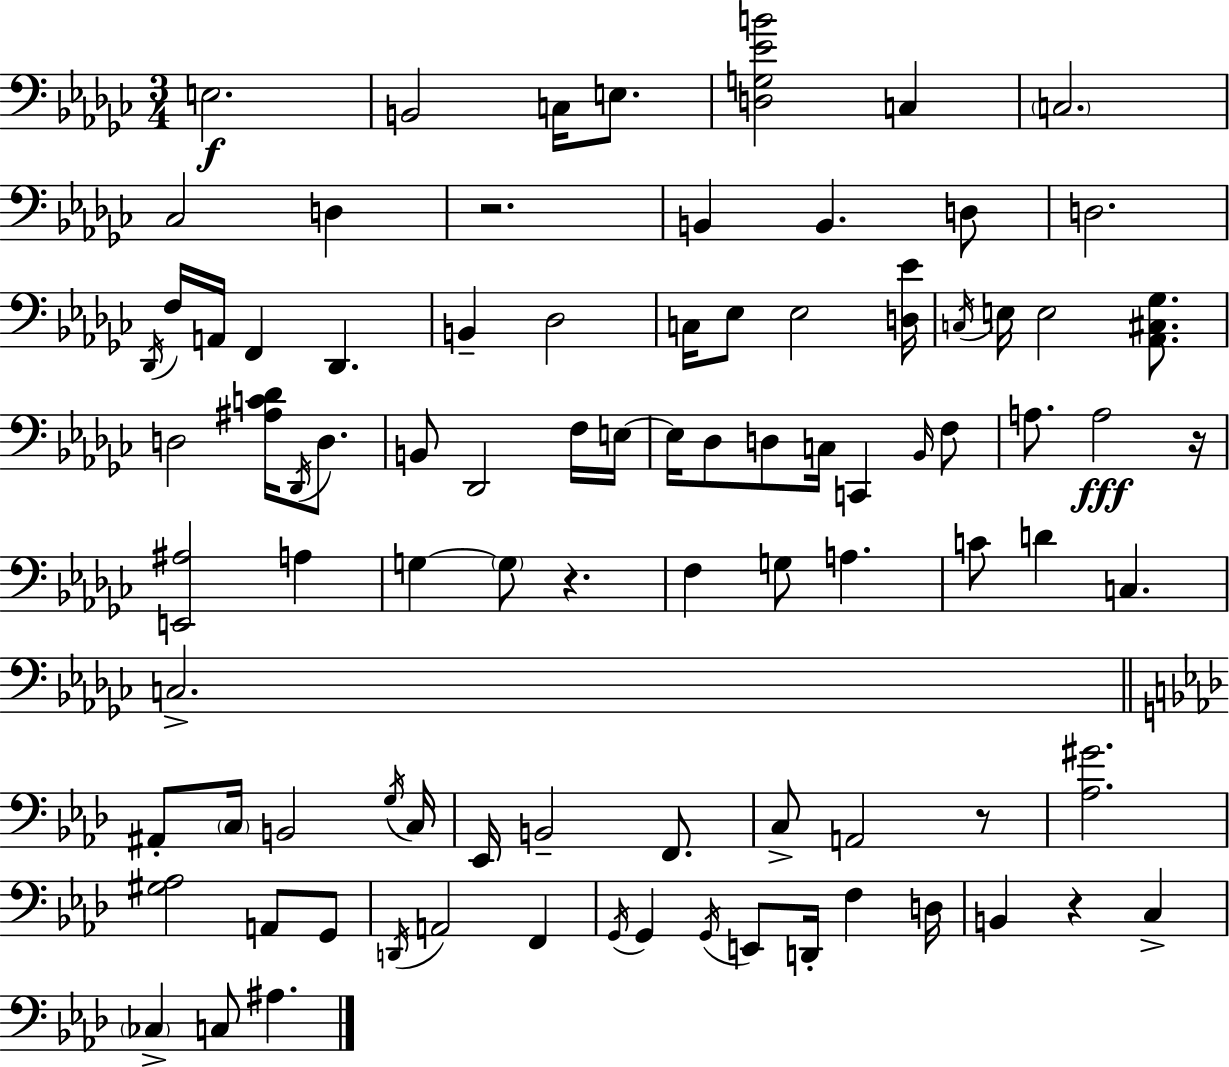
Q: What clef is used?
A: bass